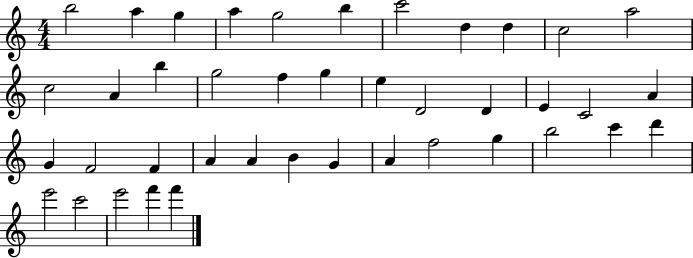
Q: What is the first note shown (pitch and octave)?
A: B5